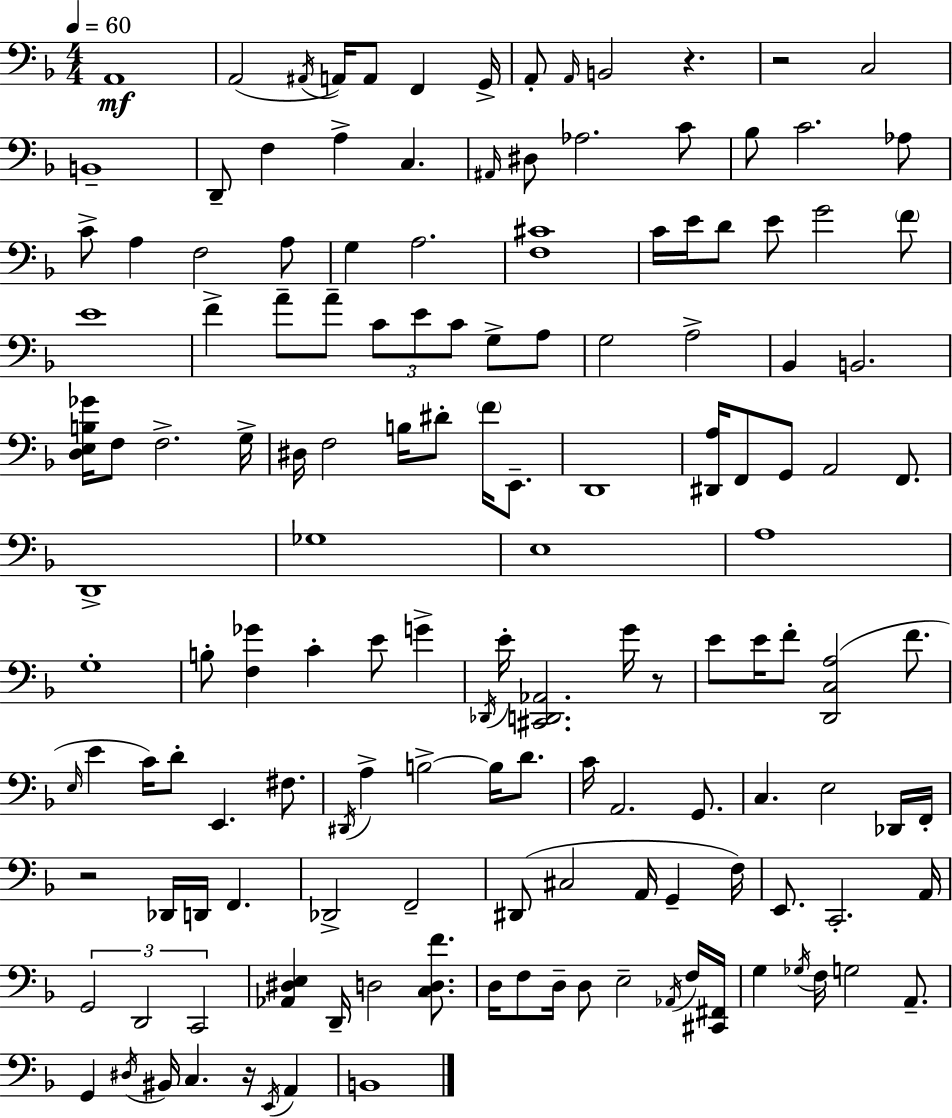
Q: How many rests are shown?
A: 5